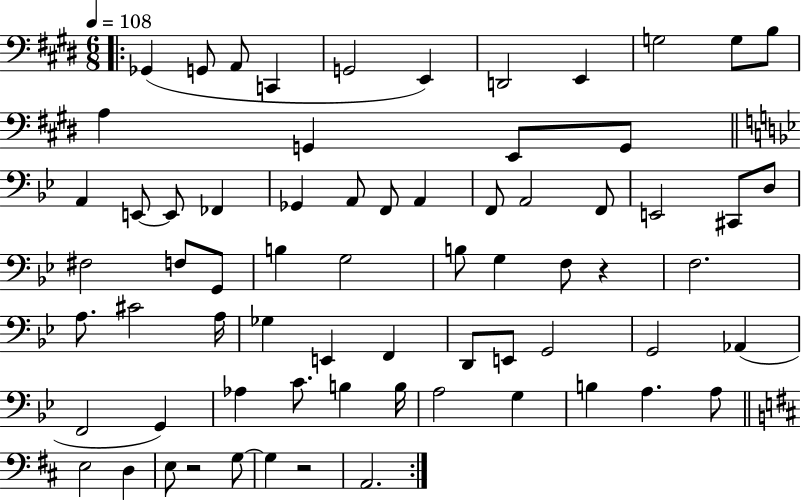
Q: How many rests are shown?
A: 3